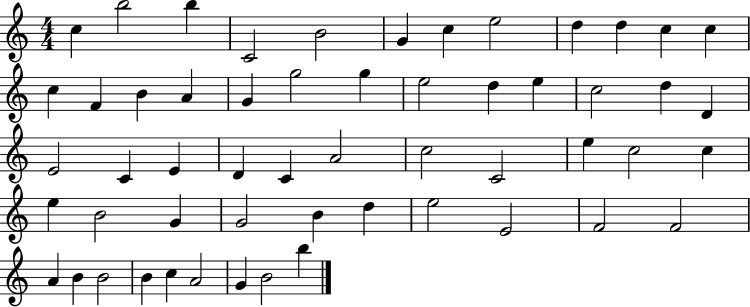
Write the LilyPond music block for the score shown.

{
  \clef treble
  \numericTimeSignature
  \time 4/4
  \key c \major
  c''4 b''2 b''4 | c'2 b'2 | g'4 c''4 e''2 | d''4 d''4 c''4 c''4 | \break c''4 f'4 b'4 a'4 | g'4 g''2 g''4 | e''2 d''4 e''4 | c''2 d''4 d'4 | \break e'2 c'4 e'4 | d'4 c'4 a'2 | c''2 c'2 | e''4 c''2 c''4 | \break e''4 b'2 g'4 | g'2 b'4 d''4 | e''2 e'2 | f'2 f'2 | \break a'4 b'4 b'2 | b'4 c''4 a'2 | g'4 b'2 b''4 | \bar "|."
}